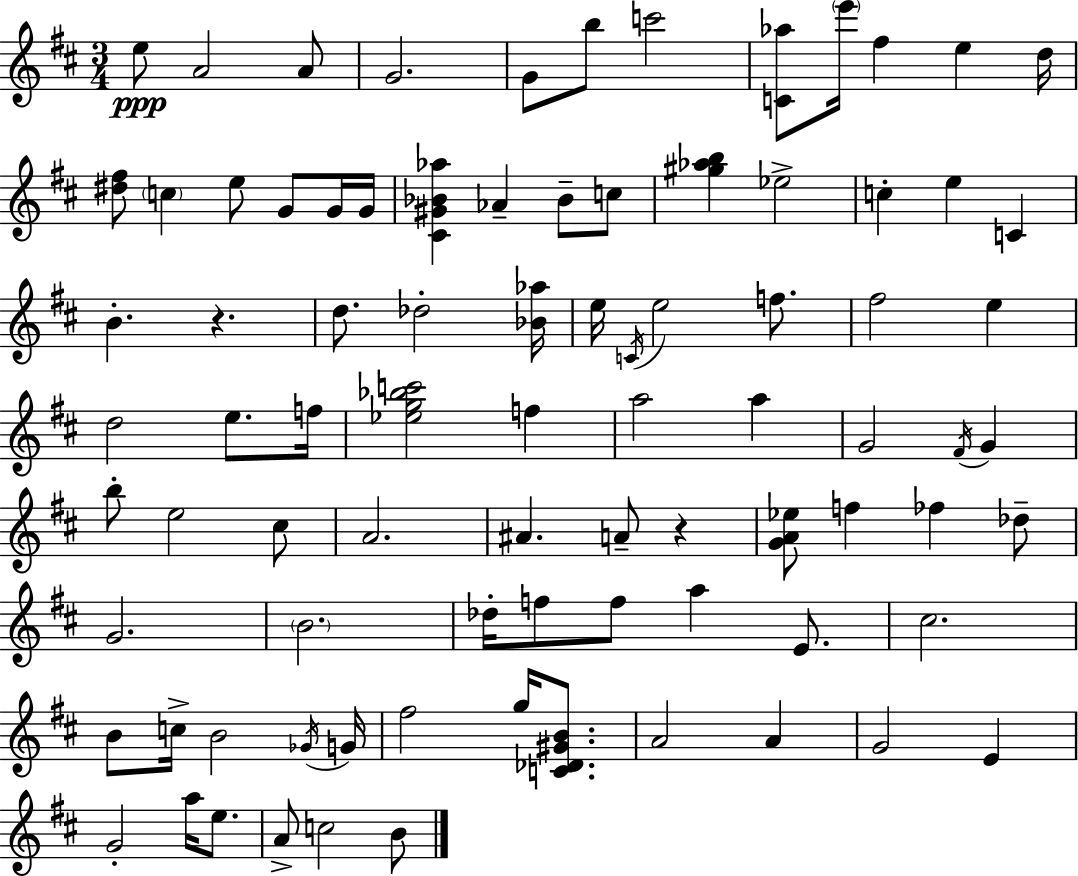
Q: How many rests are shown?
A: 2